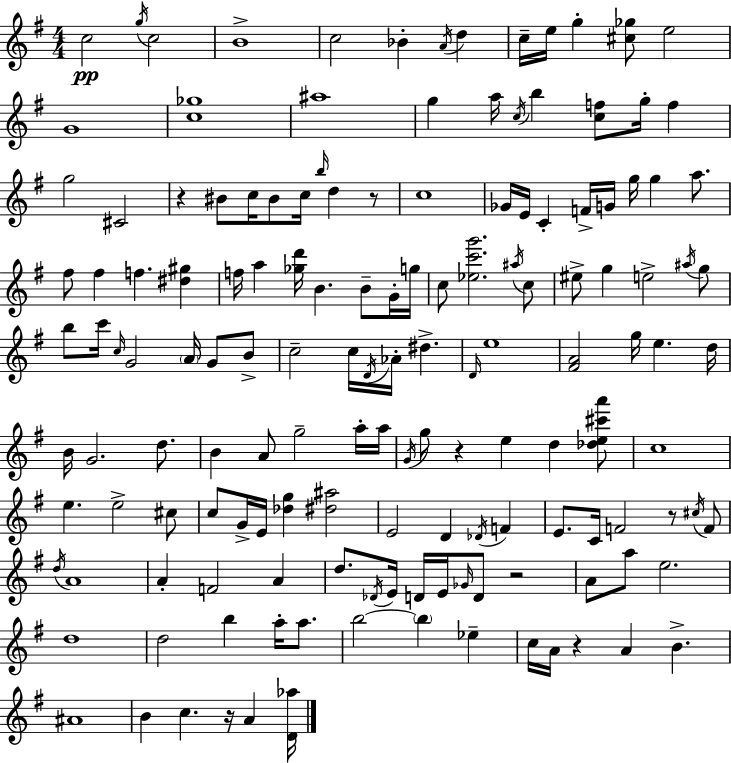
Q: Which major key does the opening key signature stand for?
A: G major